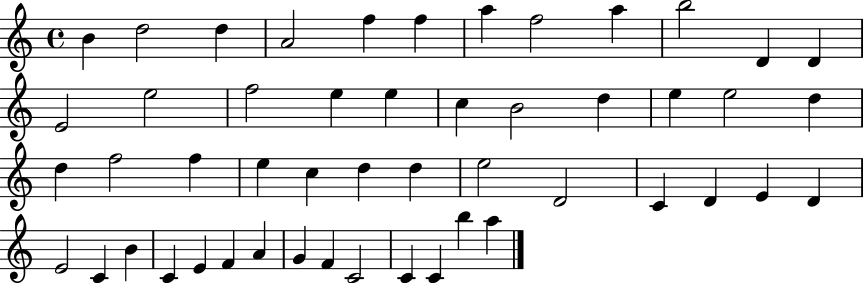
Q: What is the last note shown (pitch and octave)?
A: A5